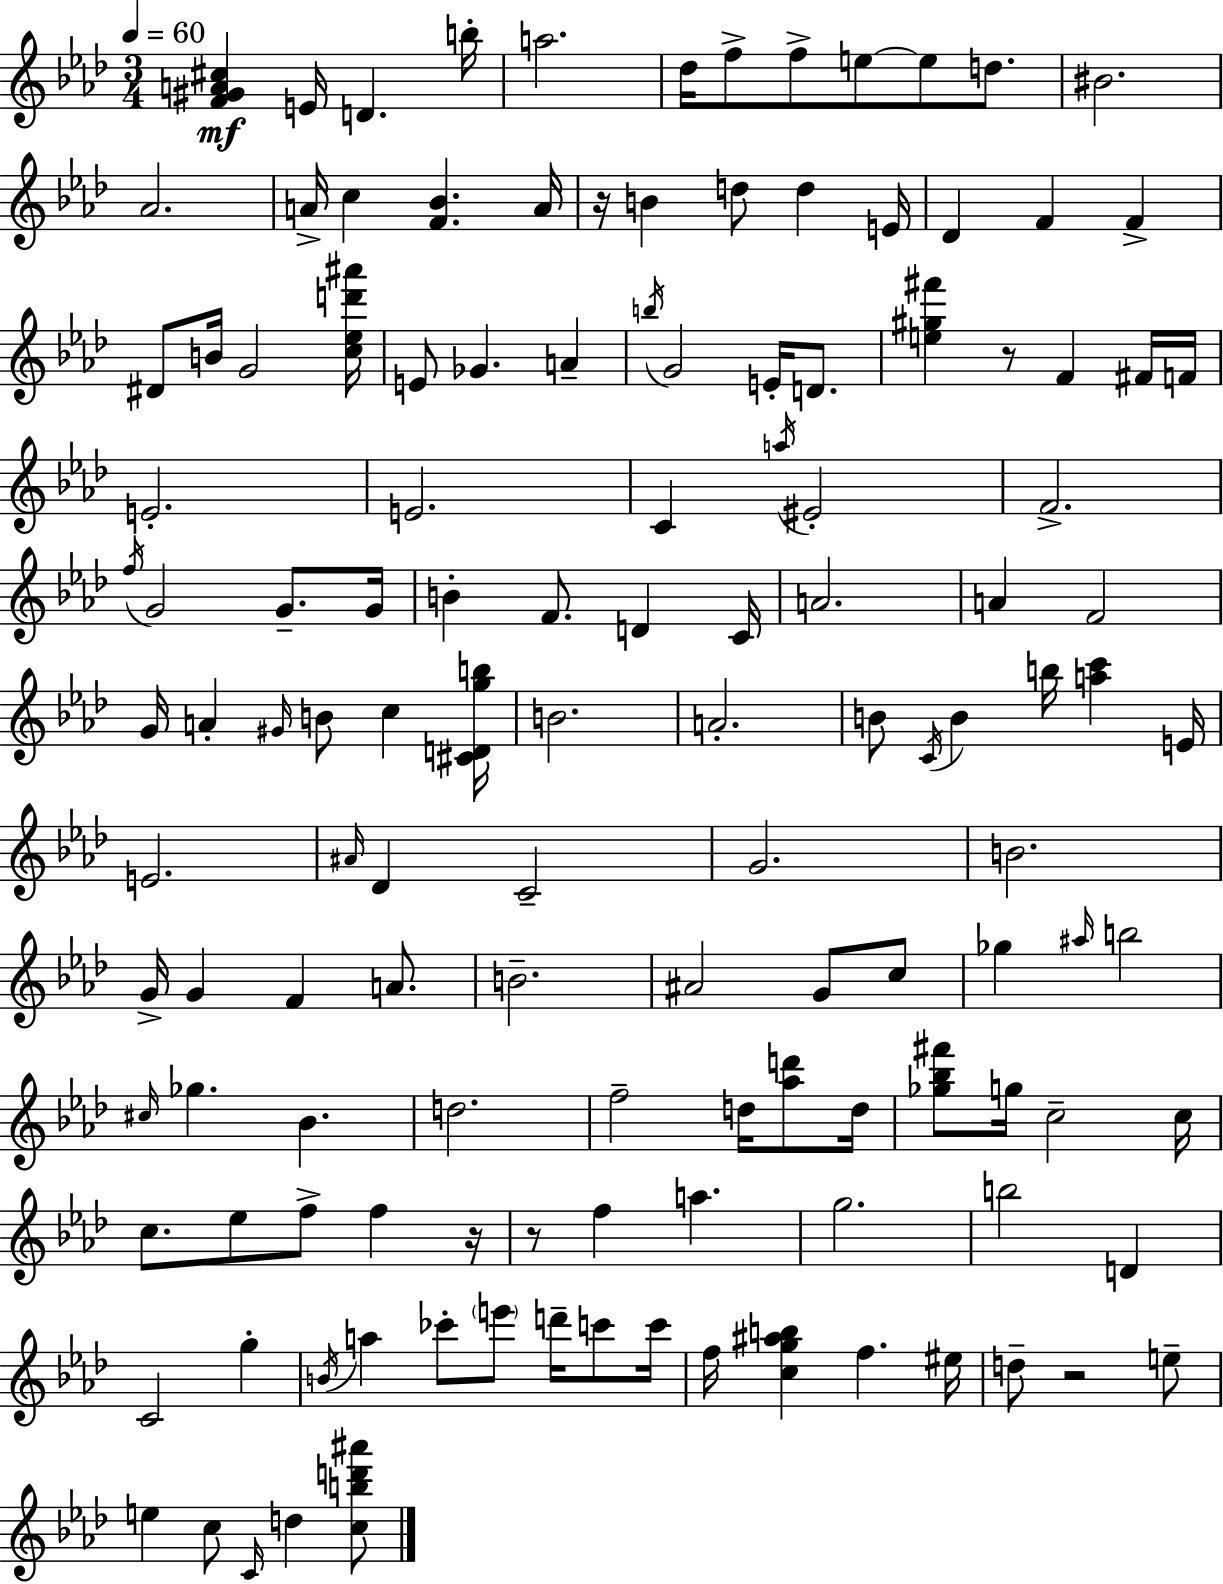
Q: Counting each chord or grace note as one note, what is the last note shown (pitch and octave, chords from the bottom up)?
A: [C5,B5,D6,A#6]